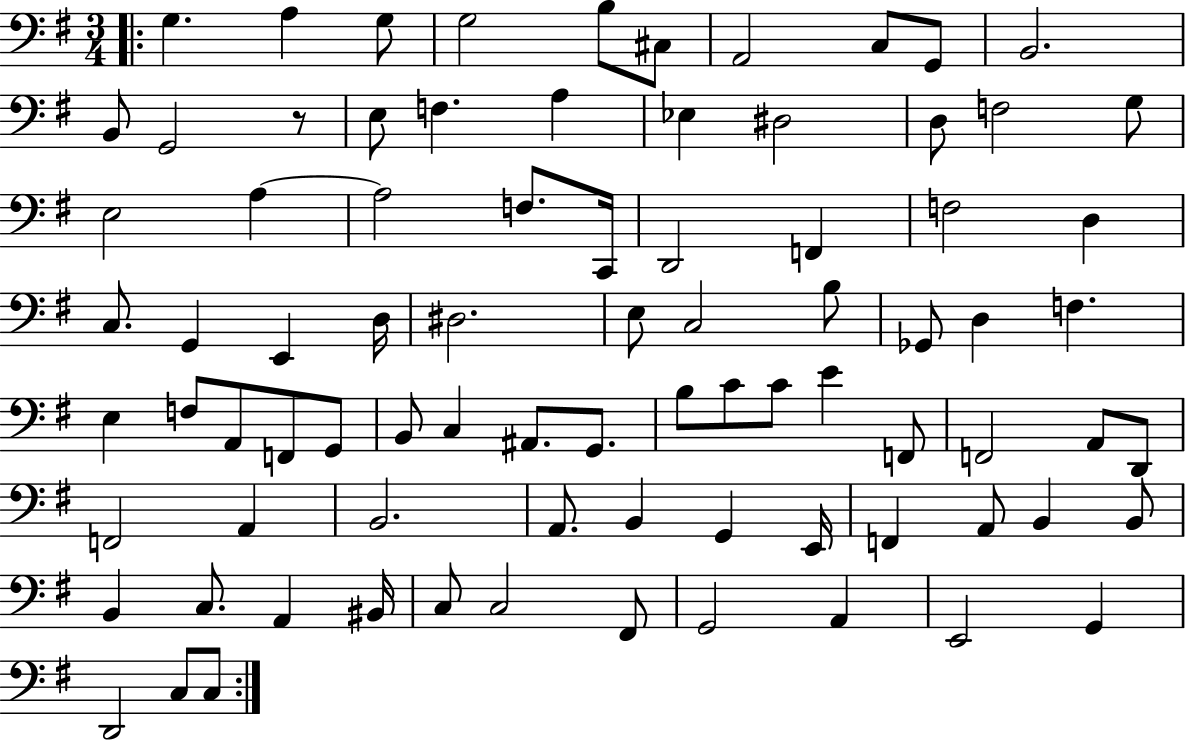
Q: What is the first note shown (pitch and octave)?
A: G3